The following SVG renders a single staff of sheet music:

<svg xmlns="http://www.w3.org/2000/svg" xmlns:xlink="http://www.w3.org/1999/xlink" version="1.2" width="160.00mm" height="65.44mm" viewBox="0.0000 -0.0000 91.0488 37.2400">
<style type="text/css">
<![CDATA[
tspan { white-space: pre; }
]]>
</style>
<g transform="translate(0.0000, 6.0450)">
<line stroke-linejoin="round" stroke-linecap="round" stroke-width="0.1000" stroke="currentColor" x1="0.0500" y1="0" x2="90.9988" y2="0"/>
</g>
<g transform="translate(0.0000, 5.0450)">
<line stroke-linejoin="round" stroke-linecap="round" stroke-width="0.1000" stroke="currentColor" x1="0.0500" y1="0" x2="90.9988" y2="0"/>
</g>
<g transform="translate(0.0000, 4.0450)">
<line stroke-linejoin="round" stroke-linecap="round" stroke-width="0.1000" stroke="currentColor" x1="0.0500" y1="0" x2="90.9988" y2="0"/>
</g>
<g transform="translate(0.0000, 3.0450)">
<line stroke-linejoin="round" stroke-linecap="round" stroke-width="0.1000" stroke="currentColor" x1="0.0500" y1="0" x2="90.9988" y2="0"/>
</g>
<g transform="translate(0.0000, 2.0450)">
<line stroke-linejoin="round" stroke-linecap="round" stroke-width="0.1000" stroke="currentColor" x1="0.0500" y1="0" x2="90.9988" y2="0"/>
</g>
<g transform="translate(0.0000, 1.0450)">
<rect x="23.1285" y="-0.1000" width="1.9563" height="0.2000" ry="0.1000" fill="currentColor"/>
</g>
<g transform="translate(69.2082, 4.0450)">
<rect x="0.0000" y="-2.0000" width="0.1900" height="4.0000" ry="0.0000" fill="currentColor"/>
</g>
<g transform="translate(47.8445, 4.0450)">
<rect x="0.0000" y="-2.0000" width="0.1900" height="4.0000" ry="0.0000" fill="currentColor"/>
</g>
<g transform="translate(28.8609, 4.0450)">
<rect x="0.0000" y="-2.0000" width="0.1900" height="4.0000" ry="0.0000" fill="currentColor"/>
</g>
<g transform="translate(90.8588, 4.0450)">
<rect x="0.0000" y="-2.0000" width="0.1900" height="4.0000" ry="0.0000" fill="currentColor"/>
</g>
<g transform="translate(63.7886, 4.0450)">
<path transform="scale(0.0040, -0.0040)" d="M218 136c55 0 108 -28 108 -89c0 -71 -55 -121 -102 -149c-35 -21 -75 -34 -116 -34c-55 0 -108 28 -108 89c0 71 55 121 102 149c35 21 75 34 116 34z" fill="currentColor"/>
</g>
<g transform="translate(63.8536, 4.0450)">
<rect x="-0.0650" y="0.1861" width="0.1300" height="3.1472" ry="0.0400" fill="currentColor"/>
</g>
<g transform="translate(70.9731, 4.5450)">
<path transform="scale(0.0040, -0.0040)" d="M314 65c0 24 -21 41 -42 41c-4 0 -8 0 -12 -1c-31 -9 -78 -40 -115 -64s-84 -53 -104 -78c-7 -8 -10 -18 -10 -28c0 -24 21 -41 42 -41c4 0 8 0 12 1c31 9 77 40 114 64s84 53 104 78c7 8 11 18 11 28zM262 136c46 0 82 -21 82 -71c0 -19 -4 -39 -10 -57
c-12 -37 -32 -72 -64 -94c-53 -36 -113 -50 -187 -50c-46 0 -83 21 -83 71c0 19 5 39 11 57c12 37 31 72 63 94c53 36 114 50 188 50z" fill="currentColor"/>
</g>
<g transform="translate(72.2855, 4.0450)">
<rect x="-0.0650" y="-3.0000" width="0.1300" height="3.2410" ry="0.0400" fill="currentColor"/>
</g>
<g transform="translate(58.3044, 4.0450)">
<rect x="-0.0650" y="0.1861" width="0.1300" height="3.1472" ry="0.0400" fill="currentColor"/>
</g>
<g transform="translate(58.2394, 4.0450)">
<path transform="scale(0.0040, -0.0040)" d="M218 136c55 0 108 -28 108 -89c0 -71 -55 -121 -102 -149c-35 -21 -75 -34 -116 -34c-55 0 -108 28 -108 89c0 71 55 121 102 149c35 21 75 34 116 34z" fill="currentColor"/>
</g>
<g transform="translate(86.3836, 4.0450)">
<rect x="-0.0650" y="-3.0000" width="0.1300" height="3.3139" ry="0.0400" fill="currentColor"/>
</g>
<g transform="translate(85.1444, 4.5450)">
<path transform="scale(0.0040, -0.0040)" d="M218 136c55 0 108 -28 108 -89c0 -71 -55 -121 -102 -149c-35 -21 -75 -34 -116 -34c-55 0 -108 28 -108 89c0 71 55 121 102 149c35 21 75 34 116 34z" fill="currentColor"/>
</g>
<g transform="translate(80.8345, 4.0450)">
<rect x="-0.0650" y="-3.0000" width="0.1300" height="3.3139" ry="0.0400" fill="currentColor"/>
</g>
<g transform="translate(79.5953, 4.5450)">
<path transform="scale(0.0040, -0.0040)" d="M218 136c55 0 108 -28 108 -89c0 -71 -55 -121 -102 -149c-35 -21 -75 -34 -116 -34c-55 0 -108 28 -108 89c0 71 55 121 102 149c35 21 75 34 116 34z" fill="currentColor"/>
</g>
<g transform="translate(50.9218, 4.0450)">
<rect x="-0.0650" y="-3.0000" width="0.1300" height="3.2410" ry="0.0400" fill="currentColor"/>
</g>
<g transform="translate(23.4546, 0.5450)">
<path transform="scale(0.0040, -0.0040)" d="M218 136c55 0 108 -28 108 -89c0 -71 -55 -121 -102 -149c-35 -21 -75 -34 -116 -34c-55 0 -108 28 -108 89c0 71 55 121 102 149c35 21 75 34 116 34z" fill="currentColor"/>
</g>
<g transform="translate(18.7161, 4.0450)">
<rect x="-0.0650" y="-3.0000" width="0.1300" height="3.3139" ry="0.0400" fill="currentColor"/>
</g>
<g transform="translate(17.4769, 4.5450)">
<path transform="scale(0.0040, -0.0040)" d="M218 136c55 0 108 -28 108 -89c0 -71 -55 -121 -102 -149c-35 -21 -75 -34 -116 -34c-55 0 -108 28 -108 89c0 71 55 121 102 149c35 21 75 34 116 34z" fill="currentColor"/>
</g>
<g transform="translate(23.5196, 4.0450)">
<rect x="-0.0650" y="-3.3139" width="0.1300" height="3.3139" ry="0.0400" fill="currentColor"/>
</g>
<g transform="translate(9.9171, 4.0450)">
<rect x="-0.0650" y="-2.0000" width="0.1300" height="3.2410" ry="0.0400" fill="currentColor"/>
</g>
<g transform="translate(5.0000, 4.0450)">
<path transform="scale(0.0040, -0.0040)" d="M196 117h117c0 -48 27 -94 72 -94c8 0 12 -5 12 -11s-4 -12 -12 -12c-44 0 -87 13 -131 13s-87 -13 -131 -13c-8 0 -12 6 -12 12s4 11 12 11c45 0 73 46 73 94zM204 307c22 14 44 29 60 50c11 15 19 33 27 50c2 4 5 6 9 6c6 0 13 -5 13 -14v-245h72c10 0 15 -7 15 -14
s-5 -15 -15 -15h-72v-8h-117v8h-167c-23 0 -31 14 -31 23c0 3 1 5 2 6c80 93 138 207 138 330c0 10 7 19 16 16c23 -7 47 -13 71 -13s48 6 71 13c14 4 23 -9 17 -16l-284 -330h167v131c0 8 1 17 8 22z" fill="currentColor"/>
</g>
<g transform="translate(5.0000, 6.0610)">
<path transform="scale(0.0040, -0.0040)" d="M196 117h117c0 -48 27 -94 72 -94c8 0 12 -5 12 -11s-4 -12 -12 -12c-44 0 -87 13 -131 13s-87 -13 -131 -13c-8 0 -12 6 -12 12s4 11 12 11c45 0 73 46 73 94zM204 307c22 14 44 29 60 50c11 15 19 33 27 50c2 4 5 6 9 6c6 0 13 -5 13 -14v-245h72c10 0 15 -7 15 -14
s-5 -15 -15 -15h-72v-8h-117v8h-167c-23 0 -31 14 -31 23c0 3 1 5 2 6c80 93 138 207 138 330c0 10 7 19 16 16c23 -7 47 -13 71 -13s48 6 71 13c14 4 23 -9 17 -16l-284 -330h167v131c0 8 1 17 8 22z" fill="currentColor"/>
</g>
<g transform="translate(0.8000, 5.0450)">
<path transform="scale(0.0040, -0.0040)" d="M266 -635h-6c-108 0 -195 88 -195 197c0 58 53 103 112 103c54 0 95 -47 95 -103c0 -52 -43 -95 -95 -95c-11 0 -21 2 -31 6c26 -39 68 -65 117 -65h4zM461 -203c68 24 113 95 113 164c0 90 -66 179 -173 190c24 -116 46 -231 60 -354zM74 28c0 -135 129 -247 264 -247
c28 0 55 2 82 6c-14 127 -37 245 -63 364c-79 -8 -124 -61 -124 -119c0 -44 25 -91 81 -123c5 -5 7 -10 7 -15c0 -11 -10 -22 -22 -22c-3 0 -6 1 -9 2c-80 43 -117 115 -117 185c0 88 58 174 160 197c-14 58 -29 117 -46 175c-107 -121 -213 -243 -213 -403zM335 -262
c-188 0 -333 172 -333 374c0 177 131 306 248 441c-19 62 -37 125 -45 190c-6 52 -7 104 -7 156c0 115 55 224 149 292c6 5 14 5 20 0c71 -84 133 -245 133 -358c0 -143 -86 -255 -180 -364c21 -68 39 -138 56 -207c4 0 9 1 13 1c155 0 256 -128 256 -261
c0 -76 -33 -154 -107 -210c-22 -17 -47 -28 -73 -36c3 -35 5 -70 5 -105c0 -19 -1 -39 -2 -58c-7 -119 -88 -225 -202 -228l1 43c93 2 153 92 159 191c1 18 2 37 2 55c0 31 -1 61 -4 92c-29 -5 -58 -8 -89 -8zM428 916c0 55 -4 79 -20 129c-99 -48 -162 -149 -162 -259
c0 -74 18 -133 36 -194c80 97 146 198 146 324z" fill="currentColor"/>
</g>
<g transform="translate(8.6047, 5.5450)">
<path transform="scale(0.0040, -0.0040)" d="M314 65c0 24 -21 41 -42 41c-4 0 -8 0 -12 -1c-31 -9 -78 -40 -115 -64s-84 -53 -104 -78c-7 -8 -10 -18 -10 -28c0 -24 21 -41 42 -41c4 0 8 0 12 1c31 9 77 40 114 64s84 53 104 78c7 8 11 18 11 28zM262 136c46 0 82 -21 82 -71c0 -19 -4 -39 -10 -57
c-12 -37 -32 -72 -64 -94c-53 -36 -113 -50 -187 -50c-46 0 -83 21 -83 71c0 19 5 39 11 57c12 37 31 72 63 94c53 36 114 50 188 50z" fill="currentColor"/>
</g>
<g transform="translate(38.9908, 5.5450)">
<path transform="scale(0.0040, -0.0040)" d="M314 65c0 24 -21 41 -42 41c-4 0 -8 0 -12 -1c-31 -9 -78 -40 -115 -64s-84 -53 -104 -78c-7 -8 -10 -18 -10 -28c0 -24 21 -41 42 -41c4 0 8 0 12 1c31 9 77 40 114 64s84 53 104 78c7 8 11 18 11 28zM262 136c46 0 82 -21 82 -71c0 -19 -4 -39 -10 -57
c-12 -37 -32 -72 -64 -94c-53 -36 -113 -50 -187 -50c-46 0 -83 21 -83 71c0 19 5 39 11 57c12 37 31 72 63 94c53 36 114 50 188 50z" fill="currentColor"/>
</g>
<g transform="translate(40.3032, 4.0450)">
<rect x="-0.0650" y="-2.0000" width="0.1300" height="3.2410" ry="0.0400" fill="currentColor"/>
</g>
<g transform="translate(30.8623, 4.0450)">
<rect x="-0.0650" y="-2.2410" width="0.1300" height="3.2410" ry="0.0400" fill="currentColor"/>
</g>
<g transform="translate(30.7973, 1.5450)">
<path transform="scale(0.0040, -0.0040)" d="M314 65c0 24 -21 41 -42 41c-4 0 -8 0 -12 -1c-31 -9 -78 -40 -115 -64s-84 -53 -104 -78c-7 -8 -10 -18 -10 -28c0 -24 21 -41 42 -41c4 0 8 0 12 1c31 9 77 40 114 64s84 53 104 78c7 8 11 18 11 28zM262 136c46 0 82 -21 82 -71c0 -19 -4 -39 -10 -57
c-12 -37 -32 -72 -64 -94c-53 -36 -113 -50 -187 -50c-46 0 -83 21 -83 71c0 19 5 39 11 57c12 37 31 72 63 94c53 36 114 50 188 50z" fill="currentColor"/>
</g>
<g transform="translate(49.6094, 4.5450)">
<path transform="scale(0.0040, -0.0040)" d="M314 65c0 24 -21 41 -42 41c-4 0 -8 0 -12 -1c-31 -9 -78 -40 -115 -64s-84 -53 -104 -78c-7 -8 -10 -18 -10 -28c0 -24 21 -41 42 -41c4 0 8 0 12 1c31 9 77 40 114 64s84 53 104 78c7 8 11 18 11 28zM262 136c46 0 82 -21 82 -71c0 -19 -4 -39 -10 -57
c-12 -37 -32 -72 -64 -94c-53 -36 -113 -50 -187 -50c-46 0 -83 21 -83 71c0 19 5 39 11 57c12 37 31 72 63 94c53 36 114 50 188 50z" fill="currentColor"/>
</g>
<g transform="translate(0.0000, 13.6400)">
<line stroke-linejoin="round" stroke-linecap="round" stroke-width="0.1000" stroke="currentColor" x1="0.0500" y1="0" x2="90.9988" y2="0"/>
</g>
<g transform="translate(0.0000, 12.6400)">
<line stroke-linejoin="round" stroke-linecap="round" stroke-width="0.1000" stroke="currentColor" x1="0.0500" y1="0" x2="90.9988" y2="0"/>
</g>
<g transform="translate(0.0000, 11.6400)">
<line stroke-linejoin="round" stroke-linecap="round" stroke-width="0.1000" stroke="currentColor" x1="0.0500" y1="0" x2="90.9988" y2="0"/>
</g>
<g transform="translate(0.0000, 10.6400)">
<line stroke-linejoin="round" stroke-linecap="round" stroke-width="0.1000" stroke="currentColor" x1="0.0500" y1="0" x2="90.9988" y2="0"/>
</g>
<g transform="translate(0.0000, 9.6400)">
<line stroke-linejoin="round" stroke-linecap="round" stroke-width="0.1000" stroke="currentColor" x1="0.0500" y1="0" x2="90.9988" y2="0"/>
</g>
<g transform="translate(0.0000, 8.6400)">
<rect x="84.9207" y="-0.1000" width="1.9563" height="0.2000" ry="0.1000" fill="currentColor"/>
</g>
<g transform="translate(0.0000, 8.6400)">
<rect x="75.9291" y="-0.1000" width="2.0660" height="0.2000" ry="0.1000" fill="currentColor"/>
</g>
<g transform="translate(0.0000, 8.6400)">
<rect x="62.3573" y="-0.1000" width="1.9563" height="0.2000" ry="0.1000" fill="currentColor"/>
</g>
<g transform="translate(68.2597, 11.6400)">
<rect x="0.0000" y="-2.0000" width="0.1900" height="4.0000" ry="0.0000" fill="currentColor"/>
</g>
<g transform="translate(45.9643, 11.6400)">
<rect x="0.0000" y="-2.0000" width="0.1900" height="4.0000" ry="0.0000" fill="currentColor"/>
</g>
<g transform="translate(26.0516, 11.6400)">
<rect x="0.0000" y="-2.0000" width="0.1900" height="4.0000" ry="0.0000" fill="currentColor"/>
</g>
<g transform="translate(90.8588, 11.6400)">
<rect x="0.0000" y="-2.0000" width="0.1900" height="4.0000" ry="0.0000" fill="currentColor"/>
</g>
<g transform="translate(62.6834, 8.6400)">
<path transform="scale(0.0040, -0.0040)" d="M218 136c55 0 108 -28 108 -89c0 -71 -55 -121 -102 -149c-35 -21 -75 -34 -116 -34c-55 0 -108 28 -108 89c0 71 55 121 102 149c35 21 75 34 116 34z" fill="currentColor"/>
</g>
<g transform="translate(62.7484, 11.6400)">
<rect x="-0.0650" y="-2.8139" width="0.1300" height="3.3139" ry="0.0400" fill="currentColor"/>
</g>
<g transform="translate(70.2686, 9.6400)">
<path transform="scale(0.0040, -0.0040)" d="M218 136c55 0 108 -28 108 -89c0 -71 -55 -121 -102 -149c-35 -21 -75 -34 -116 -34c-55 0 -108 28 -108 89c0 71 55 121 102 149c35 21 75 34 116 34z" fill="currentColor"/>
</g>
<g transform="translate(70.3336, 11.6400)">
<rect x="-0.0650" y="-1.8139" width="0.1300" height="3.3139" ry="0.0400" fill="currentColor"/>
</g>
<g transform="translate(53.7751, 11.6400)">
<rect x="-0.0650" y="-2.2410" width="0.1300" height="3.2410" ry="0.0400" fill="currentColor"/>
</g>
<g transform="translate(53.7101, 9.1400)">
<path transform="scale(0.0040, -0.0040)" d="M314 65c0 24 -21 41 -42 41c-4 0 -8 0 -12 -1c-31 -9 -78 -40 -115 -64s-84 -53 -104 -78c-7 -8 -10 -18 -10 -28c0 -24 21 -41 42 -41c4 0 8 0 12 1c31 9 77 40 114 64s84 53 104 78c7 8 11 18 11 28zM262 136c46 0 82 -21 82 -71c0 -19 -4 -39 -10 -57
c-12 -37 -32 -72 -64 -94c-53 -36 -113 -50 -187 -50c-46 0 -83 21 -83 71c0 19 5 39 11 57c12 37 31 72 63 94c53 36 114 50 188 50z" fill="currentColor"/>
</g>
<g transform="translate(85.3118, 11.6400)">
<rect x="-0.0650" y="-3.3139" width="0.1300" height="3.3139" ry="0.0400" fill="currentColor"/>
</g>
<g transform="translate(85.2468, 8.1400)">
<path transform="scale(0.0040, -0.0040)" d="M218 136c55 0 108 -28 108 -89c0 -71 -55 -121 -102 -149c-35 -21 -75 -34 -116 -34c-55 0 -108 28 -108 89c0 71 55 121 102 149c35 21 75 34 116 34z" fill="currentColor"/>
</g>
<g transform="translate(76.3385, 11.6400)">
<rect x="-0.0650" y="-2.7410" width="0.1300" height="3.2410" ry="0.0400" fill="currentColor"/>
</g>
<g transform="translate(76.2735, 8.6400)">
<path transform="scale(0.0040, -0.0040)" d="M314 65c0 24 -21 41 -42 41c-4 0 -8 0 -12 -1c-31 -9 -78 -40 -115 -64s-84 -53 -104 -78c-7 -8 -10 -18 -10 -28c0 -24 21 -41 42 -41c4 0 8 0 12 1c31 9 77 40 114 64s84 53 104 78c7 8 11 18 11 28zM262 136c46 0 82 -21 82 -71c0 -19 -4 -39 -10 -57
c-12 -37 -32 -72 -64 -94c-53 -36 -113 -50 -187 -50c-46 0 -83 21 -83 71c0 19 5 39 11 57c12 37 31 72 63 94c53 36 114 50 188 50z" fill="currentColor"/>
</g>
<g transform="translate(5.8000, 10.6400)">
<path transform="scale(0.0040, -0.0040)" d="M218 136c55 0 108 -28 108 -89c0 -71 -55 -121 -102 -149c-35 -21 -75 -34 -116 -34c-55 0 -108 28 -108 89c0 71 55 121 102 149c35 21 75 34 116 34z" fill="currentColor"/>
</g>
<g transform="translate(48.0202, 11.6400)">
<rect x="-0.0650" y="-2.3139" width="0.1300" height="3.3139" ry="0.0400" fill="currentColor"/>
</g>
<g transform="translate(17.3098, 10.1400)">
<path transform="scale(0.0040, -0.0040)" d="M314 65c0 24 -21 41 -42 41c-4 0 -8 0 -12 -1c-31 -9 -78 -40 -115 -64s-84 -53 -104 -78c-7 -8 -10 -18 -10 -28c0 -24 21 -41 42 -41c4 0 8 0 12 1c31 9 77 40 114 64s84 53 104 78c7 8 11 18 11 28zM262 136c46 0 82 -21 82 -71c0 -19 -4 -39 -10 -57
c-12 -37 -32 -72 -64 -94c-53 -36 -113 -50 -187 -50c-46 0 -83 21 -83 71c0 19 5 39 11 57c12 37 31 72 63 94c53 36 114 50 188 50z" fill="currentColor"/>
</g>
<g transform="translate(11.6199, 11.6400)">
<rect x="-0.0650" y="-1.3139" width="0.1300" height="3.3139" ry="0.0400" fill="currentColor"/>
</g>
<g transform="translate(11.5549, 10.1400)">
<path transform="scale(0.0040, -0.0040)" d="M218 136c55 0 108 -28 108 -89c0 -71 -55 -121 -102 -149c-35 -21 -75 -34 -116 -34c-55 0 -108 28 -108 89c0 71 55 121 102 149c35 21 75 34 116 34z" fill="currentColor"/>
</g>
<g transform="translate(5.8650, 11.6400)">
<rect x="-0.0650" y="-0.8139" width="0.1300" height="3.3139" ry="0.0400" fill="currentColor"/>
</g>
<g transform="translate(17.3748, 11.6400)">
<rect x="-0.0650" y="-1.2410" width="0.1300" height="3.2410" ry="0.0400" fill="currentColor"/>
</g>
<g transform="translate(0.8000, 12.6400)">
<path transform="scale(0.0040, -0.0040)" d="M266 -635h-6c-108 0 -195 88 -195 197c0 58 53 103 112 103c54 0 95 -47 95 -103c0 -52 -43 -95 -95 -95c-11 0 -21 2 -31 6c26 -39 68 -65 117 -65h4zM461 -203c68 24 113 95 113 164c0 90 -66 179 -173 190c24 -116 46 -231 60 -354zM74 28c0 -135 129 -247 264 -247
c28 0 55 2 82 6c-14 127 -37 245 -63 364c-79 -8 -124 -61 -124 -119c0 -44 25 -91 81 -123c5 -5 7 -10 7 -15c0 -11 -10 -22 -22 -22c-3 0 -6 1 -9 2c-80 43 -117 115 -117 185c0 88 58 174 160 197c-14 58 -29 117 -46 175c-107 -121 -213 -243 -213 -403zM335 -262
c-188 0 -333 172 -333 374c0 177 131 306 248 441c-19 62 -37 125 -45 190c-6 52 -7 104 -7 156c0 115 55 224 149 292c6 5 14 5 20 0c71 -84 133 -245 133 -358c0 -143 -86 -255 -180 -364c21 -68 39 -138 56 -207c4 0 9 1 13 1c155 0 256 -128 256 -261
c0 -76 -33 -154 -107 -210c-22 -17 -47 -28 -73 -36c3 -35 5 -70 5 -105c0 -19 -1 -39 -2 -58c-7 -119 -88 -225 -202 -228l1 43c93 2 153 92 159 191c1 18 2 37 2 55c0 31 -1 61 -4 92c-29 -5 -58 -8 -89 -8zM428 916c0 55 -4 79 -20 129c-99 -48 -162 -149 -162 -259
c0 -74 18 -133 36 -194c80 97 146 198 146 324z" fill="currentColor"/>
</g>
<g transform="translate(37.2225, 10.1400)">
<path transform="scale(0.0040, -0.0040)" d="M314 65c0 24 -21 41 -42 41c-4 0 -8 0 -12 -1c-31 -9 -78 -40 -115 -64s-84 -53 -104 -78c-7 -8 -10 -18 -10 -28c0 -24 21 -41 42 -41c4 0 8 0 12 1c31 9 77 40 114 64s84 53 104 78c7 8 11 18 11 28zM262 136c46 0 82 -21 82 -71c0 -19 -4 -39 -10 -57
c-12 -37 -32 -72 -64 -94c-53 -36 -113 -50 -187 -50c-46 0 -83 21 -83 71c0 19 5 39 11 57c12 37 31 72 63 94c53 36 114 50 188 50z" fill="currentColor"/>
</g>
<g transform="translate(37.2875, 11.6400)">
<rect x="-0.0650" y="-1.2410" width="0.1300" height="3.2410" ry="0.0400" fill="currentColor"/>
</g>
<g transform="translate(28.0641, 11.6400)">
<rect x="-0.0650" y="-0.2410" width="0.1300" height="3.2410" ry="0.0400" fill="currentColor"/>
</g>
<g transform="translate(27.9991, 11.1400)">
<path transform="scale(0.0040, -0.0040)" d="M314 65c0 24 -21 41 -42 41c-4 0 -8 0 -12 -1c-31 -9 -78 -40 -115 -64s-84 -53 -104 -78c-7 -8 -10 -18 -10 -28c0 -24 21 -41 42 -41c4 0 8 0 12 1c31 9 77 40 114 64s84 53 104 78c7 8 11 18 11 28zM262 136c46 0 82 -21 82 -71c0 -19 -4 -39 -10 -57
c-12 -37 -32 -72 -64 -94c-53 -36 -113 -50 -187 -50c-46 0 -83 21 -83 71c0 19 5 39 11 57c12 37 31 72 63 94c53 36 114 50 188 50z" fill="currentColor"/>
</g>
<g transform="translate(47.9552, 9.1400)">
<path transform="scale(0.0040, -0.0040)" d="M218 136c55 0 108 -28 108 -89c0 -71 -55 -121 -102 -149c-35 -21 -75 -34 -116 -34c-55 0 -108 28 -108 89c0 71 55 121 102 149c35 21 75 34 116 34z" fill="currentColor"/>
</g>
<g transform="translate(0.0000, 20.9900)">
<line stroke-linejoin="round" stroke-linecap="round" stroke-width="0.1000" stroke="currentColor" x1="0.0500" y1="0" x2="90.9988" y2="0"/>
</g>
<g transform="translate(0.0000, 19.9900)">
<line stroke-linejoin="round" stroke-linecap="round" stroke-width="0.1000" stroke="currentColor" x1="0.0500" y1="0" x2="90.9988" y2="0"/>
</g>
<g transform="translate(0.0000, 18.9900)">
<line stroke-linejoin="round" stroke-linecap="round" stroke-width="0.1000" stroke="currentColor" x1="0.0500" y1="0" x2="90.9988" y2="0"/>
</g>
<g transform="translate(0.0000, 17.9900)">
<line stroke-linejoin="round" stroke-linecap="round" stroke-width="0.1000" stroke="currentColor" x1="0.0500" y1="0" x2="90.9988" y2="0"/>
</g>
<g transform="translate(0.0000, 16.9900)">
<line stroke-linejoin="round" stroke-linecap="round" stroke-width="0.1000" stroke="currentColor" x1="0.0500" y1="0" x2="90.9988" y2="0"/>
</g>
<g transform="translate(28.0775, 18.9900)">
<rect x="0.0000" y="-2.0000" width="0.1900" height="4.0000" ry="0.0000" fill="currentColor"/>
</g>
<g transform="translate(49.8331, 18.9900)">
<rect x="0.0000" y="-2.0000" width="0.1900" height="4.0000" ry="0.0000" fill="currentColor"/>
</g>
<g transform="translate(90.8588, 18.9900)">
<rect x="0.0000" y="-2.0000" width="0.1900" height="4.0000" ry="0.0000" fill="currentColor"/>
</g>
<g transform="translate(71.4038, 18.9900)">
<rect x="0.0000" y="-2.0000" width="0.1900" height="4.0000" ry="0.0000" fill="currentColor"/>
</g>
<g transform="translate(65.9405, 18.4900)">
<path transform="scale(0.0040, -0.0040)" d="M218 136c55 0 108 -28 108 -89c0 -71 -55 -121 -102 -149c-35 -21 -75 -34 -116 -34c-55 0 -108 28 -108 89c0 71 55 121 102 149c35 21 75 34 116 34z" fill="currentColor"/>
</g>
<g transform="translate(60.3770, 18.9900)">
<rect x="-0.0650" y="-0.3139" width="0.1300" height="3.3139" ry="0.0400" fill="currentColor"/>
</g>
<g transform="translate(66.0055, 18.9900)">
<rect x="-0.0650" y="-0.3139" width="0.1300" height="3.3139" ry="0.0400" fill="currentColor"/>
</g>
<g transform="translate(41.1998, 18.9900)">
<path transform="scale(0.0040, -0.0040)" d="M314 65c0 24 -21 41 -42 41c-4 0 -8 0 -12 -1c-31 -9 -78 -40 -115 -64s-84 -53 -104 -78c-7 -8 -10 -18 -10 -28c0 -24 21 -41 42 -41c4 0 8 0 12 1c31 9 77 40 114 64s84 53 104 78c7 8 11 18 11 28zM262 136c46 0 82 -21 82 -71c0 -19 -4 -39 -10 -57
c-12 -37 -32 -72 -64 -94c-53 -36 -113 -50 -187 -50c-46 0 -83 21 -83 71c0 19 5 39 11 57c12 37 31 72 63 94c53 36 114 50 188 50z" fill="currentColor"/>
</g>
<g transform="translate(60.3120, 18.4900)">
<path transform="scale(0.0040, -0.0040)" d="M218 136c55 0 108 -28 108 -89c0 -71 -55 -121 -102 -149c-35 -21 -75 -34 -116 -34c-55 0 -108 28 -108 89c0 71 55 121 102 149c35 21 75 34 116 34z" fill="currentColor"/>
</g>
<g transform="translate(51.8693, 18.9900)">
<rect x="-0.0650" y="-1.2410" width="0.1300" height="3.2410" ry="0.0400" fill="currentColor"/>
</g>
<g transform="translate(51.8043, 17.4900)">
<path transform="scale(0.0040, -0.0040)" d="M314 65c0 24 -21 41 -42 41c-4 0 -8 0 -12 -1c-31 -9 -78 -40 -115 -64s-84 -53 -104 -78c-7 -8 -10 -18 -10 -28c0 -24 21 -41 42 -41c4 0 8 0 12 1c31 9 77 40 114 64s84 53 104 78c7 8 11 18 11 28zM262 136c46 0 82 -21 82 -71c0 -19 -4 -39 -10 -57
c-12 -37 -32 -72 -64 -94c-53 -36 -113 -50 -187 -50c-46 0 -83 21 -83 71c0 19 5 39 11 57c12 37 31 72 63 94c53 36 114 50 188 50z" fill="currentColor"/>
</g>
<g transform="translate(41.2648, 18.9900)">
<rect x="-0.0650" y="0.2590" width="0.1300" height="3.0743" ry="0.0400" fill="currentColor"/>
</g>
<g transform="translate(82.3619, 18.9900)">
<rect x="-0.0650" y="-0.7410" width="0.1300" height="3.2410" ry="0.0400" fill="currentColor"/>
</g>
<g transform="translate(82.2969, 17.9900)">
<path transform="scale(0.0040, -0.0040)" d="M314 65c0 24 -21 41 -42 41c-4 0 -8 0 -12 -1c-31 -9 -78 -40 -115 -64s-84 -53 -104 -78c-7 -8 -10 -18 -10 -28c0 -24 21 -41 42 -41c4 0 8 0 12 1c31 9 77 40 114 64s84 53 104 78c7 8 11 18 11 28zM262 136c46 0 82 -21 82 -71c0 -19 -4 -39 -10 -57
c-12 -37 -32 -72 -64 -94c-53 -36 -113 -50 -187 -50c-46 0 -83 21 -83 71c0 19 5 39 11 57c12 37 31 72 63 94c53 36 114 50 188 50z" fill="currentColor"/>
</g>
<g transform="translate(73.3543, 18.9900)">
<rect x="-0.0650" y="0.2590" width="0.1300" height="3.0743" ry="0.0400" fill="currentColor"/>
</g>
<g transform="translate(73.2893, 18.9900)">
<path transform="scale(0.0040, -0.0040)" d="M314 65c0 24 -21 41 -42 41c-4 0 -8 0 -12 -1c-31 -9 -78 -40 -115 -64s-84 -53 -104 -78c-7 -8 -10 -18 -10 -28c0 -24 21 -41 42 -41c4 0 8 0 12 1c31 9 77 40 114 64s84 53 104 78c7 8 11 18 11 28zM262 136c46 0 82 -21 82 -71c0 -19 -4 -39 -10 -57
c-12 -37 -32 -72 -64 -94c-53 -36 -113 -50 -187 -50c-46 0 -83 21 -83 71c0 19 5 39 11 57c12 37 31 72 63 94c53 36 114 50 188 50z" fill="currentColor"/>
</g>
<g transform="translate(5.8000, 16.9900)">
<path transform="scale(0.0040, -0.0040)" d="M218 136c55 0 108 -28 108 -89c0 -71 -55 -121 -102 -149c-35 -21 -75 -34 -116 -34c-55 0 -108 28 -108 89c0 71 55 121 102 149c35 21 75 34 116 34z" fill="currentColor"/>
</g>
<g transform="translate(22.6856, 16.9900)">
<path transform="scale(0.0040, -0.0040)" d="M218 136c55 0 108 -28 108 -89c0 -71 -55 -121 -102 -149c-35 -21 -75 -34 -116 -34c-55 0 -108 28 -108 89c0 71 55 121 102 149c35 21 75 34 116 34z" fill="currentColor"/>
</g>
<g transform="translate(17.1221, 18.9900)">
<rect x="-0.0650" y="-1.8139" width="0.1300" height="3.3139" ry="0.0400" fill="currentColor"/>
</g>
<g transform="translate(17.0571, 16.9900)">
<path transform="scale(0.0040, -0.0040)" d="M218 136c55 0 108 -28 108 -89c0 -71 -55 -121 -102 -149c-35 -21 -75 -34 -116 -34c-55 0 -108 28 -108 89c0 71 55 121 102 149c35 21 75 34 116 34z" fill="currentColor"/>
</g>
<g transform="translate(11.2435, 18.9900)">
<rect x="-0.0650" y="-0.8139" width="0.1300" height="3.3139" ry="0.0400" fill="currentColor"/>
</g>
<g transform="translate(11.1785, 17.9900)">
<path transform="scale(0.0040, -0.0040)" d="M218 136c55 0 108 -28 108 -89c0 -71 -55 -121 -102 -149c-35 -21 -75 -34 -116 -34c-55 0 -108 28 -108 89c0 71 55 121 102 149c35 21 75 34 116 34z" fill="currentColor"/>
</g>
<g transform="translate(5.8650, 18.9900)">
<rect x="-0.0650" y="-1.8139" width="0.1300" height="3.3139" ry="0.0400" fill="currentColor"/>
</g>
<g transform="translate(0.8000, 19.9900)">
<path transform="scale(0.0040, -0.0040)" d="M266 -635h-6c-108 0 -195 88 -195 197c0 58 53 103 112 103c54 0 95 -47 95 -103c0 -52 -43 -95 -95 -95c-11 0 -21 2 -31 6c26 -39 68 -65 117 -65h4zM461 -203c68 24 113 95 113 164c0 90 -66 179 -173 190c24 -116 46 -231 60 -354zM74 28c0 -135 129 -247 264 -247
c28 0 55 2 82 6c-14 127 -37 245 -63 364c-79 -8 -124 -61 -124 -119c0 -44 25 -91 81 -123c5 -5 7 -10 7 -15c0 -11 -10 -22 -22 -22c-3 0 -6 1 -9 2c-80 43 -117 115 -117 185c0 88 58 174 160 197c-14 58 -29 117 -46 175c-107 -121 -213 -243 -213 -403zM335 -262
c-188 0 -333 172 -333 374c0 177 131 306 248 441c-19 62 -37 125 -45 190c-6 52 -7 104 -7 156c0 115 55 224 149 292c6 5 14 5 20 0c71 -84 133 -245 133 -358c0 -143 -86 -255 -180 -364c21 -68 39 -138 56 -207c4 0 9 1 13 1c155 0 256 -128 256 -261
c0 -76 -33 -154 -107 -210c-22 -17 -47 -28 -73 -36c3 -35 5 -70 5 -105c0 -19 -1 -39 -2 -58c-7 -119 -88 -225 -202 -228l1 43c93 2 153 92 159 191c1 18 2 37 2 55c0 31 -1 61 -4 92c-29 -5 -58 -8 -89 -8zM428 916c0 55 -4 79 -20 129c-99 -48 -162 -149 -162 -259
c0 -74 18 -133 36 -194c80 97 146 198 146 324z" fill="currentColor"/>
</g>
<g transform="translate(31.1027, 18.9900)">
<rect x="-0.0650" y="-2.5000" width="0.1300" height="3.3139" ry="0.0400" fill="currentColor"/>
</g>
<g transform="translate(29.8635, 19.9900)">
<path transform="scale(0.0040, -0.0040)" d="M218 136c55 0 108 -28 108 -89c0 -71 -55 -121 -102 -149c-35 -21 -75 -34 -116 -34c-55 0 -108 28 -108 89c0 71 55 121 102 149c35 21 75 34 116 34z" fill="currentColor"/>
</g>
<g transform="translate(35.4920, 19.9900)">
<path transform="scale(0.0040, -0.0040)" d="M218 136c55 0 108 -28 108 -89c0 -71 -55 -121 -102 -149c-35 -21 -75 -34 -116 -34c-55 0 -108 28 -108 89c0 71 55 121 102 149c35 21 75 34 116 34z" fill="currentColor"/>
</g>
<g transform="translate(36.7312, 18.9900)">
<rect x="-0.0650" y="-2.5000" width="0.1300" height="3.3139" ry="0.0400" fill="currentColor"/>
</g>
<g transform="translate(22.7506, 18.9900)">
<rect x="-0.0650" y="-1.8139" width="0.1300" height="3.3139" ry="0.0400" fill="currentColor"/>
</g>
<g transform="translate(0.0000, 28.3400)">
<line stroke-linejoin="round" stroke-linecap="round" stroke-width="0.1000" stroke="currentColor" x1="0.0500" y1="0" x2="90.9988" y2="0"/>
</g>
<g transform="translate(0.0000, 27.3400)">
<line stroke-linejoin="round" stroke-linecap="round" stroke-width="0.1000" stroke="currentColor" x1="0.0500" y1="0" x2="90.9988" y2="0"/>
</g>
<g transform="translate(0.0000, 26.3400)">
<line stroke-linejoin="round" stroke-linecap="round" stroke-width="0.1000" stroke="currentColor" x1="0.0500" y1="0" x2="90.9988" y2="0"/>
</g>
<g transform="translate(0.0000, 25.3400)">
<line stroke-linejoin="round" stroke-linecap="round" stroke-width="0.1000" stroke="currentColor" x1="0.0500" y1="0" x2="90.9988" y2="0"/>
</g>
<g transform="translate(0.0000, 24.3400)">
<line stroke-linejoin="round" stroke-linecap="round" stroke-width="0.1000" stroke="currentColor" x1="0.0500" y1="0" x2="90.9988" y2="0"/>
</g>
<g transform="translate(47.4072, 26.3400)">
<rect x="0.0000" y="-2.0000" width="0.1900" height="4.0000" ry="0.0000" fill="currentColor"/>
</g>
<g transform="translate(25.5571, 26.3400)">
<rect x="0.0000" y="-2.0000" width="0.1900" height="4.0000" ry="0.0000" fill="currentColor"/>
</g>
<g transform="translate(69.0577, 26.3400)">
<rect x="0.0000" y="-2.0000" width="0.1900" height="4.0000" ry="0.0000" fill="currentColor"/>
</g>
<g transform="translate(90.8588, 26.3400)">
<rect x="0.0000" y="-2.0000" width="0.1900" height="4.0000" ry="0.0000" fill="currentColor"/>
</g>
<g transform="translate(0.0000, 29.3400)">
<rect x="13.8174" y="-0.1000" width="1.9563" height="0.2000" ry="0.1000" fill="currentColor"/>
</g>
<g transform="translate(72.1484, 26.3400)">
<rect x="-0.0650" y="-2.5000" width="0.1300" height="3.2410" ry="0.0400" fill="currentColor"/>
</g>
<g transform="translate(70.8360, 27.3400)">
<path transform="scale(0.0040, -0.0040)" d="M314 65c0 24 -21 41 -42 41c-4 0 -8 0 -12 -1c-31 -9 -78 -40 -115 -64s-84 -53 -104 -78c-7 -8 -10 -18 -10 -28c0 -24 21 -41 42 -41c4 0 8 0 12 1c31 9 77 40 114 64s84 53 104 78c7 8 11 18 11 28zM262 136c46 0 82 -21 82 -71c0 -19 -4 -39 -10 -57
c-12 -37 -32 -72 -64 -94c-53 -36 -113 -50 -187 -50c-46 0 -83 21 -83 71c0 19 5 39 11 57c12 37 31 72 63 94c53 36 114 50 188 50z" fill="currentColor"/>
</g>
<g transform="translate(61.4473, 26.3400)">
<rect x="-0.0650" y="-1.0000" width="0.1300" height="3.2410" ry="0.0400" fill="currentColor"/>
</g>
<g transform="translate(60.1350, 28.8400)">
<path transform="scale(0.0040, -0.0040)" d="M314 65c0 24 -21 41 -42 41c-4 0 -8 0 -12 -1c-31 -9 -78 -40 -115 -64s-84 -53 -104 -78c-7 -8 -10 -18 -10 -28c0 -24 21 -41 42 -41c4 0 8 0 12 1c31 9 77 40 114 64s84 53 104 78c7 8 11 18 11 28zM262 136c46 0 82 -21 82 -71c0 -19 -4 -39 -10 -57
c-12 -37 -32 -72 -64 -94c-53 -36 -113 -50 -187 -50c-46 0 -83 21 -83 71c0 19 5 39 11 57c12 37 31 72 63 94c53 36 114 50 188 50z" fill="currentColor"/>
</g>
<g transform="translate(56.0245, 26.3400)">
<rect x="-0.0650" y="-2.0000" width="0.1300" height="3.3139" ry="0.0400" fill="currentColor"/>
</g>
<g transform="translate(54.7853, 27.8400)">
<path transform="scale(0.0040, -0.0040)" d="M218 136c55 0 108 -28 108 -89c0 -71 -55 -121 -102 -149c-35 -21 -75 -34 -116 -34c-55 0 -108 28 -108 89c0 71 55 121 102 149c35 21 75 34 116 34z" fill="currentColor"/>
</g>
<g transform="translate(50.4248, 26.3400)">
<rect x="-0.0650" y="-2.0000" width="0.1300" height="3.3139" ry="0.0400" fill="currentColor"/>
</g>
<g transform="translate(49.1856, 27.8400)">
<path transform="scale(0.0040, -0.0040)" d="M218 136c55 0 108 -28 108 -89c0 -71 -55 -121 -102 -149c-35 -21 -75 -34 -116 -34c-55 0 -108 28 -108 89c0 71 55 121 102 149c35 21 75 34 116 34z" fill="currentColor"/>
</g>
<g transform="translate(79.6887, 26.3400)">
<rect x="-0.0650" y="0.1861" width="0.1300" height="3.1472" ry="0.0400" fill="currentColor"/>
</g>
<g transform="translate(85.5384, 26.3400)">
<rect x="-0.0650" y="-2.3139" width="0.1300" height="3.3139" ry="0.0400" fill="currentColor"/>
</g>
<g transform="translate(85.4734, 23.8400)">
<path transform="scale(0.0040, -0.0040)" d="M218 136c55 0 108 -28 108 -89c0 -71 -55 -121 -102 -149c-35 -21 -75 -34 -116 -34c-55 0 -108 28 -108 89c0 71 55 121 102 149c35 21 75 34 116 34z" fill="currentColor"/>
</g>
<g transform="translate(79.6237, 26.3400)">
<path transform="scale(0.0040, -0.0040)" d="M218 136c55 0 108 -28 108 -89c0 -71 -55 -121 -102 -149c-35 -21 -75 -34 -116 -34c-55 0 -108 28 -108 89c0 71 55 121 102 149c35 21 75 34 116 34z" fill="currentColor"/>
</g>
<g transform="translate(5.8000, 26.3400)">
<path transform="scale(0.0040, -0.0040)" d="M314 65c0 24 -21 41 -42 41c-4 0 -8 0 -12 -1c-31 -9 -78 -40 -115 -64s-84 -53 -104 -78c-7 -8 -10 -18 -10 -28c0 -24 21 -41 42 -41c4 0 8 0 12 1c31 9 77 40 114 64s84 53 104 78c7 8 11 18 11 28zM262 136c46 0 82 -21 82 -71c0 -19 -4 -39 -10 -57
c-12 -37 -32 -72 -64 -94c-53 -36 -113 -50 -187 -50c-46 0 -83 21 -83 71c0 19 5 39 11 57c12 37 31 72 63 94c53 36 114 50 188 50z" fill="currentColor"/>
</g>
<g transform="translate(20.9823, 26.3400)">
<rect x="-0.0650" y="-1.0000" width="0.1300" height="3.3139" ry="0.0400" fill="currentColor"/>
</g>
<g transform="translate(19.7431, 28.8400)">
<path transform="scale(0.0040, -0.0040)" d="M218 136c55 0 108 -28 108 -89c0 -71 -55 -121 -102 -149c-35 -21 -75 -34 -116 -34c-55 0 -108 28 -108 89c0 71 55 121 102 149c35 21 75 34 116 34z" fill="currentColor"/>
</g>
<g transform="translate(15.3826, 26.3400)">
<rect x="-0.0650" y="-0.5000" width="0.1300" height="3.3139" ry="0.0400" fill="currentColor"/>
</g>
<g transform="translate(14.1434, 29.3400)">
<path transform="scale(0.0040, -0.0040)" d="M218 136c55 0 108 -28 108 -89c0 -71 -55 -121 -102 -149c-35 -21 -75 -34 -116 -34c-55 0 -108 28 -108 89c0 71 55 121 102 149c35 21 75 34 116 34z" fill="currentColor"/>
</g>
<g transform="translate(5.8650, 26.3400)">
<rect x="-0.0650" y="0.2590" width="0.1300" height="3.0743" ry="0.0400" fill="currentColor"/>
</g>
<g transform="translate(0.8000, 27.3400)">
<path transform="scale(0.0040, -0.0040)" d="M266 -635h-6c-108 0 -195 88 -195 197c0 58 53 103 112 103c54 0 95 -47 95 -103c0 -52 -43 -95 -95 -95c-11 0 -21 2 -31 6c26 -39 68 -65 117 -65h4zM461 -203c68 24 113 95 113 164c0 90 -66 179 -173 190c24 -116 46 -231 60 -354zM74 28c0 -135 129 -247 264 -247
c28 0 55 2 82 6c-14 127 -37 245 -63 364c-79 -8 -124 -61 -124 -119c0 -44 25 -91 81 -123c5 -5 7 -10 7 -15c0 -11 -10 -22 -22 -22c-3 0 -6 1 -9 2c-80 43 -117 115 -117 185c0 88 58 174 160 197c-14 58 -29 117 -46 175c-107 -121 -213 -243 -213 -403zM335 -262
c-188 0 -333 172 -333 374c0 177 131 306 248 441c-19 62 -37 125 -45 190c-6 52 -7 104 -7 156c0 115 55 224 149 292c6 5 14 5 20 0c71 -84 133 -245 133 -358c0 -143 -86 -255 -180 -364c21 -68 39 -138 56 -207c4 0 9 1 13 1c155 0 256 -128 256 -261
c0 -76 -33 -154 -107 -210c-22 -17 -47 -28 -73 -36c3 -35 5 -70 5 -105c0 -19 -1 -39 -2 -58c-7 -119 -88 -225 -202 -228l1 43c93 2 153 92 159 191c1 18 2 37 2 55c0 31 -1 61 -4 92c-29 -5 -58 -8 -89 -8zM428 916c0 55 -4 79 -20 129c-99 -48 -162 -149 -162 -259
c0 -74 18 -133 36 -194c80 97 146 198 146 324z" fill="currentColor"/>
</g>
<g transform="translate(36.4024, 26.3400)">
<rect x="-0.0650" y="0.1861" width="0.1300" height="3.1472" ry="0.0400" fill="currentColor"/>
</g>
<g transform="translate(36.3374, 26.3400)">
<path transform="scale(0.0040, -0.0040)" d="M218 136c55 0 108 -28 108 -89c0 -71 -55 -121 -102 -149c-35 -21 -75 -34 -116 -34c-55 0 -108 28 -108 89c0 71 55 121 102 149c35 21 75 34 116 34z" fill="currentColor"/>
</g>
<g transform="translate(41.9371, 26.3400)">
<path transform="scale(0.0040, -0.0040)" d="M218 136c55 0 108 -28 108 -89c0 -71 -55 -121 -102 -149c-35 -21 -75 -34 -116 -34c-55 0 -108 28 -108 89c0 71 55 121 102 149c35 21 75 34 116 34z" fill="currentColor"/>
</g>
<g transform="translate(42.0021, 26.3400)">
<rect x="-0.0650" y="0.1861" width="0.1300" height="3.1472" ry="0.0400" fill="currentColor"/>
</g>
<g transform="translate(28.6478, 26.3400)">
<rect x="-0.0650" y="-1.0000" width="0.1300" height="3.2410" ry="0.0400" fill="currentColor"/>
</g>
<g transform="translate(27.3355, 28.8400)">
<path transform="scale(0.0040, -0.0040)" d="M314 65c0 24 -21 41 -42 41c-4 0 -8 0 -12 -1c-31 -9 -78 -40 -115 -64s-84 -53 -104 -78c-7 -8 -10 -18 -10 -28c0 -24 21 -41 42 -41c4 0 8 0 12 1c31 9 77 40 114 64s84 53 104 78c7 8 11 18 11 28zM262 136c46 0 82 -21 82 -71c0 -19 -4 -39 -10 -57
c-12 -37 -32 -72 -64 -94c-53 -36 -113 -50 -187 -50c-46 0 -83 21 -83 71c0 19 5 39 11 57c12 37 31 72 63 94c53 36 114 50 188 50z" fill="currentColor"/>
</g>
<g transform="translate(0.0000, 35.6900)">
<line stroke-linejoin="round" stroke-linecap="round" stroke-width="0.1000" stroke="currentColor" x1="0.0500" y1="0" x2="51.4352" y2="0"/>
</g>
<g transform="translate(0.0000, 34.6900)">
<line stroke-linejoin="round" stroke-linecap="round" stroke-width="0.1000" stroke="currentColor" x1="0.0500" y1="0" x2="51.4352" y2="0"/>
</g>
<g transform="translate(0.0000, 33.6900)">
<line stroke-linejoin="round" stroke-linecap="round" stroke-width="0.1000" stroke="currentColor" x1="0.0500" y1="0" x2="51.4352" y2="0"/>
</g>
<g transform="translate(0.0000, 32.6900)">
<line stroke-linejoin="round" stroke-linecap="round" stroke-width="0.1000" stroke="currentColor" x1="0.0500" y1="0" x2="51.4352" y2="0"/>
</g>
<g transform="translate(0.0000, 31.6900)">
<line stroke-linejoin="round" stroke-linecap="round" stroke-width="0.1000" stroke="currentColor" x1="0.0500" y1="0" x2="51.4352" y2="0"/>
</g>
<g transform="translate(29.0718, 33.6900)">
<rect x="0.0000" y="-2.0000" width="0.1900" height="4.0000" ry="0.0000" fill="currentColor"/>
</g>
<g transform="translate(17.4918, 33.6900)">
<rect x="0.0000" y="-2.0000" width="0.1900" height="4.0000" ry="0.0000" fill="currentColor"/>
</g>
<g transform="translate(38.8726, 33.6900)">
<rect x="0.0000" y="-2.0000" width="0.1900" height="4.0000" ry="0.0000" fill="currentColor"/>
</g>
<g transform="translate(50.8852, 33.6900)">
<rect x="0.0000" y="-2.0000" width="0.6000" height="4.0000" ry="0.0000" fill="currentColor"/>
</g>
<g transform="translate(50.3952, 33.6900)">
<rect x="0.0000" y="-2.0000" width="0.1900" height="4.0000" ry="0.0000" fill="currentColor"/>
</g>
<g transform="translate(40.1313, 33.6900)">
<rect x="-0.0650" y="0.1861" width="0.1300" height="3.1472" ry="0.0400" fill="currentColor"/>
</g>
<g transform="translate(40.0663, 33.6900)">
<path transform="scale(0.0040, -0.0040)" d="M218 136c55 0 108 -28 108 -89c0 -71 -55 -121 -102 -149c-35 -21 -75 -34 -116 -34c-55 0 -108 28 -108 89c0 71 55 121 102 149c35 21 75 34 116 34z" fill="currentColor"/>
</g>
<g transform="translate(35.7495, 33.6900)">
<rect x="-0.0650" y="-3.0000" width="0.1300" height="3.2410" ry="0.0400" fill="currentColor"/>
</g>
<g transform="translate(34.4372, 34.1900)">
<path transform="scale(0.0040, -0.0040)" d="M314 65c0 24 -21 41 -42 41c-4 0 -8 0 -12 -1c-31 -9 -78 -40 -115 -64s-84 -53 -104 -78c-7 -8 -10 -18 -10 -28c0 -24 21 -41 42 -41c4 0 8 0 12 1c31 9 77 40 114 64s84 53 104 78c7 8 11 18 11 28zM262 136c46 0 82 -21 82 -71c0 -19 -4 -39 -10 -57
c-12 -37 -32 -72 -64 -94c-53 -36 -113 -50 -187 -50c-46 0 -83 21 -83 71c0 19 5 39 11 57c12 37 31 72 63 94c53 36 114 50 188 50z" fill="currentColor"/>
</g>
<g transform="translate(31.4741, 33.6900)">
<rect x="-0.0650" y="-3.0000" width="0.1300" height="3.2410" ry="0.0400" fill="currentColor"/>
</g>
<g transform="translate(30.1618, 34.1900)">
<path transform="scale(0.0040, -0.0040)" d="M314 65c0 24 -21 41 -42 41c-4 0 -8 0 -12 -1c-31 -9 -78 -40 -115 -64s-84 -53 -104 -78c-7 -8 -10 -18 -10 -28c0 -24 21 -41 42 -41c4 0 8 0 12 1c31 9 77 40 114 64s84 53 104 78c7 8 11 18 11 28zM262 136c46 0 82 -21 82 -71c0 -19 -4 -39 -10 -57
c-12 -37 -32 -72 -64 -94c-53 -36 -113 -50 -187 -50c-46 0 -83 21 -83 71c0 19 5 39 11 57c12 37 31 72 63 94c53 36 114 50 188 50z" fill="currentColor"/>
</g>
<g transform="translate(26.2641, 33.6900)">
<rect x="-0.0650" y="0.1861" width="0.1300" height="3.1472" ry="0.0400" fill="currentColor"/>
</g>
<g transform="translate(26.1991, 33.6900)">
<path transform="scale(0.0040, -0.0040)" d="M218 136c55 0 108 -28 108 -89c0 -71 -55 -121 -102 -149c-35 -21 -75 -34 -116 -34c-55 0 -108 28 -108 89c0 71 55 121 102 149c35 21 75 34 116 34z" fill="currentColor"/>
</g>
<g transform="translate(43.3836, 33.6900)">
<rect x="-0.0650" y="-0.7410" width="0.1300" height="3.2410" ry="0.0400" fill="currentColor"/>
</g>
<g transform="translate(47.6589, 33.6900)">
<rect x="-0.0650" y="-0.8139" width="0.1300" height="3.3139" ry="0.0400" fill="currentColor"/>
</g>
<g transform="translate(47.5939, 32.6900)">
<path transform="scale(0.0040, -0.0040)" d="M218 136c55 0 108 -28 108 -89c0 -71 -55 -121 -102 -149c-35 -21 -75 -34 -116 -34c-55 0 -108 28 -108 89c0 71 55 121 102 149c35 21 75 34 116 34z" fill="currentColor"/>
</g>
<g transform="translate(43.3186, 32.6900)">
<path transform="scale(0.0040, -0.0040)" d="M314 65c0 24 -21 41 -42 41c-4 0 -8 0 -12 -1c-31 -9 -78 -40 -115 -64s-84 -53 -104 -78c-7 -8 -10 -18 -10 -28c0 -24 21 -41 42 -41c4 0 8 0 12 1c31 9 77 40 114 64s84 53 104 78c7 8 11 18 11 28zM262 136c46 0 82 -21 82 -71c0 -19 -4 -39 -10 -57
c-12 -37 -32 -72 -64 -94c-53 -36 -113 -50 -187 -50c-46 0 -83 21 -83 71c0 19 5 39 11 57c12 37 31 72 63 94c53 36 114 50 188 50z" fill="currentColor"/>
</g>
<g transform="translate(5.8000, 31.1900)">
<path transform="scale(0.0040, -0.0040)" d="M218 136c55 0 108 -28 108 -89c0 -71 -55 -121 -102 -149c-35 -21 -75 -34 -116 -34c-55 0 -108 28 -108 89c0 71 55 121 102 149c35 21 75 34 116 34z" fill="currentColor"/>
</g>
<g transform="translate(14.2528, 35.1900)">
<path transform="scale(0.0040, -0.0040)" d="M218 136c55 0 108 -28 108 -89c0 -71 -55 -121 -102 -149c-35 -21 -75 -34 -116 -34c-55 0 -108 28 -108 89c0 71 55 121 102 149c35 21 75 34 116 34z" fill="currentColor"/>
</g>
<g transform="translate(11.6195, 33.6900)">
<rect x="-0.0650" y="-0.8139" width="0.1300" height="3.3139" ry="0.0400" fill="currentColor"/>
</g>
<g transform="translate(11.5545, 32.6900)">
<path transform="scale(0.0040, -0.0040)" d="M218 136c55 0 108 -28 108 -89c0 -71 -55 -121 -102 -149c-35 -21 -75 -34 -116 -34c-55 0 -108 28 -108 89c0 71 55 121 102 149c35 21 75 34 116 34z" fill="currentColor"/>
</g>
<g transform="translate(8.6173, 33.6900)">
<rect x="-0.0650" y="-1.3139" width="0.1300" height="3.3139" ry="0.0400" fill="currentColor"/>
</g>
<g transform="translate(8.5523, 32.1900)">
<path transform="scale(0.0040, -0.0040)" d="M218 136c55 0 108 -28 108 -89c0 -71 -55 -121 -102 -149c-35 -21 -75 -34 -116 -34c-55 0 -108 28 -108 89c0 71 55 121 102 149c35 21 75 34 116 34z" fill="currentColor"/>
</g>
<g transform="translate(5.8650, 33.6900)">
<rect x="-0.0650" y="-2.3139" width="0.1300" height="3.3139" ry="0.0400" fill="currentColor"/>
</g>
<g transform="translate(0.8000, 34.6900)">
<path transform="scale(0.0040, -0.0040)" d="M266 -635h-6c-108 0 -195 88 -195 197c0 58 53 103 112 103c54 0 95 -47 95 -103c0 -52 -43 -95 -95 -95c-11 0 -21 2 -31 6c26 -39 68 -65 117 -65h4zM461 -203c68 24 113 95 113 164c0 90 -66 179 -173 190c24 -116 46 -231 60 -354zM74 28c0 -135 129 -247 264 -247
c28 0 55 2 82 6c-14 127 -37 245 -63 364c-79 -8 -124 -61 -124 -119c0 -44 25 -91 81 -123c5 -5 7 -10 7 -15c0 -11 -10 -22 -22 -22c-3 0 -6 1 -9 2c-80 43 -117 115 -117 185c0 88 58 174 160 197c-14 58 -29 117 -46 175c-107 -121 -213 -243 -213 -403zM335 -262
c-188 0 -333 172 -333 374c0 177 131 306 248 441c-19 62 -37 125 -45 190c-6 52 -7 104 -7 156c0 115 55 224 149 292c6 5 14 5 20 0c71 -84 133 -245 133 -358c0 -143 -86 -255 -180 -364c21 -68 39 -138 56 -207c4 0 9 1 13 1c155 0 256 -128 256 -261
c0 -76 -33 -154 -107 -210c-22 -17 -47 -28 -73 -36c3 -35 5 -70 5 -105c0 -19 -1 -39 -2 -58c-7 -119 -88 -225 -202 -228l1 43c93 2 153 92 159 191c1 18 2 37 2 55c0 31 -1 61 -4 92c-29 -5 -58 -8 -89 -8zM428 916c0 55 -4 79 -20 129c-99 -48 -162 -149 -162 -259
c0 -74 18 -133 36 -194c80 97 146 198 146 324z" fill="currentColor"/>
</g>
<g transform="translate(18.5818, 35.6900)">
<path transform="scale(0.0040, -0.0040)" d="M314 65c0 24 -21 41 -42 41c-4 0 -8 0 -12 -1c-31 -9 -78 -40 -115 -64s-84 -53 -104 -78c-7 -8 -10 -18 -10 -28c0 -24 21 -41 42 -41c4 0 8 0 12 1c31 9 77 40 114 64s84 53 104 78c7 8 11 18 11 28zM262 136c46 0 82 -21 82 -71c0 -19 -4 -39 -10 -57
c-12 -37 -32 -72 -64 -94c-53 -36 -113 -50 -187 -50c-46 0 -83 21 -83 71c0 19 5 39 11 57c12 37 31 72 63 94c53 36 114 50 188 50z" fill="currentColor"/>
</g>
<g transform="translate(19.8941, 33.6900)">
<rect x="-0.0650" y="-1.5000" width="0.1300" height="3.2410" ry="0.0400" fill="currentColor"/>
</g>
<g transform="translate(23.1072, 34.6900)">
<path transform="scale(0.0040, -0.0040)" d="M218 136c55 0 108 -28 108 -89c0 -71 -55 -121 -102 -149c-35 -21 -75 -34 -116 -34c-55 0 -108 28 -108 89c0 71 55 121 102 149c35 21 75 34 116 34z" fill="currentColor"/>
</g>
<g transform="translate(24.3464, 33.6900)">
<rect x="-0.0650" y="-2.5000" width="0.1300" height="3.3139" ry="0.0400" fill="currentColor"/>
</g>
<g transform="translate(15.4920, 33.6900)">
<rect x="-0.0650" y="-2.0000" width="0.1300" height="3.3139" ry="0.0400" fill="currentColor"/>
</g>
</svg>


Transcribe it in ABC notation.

X:1
T:
M:4/4
L:1/8
K:C
F4 A2 b2 | g4 F4 | A4 B2 B2 | A4 A2 A2 |
d2 e2 e4 | c4 e4 | g2 g4 a2 | f2 a4 b2 |
f2 d2 f2 f2 | G2 G2 B4 | e4 c2 c2 | B4 d4 |
B4 C2 D2 | D4 B2 B2 | F2 F2 D4 | G4 B2 g2 |
g2 e2 d2 F2 | E4 G2 B2 | A4 A4 | B2 d4 d2 |]